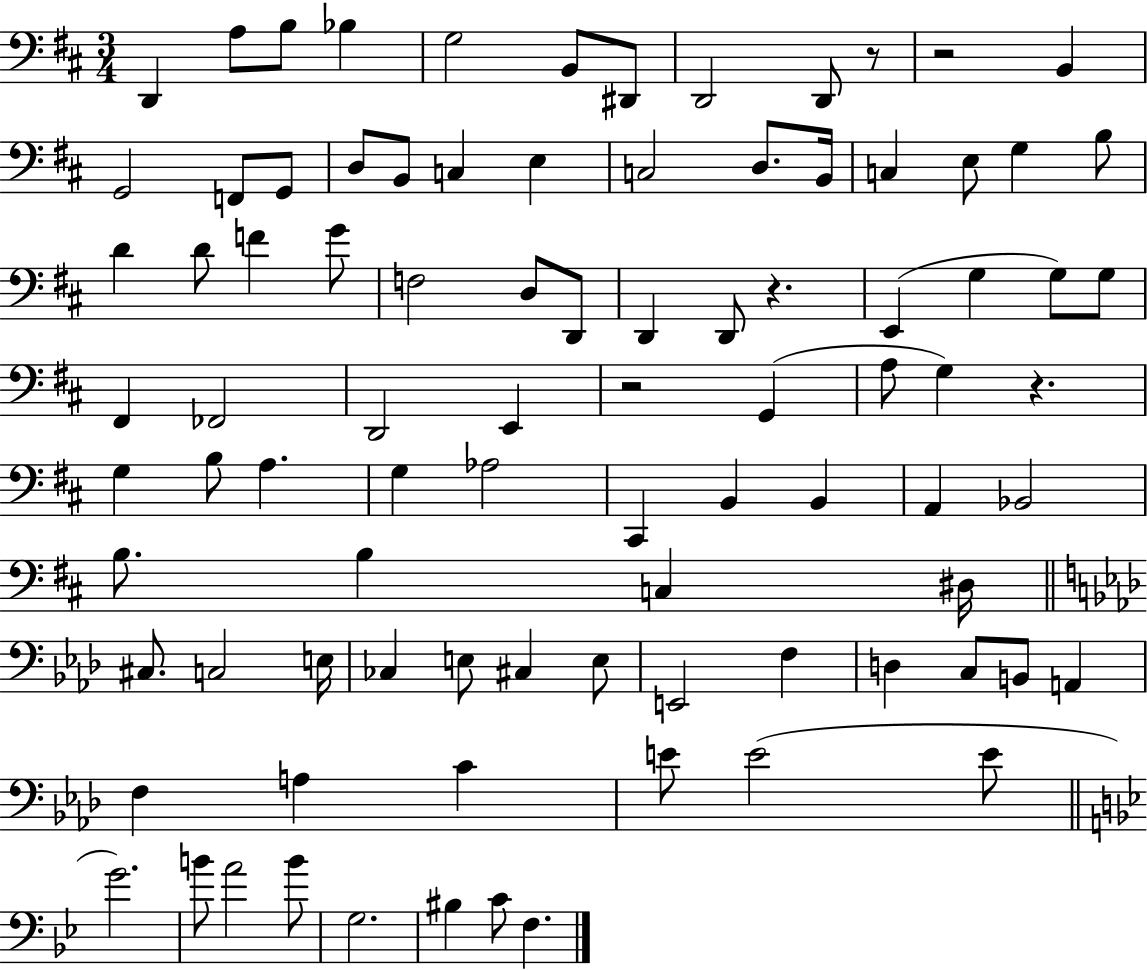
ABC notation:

X:1
T:
M:3/4
L:1/8
K:D clef=bass
D,,2 A, B, _B,2 | G,4 B,, ^D,, | D,,4 D,, z | z4 B,,2 |
G,,4 =F,, G,, | D, B,, =C,2 E,2 | =C,4 D,3/2 B,,/2 | =C,2 E, G,2 B, |
D2 D =F2 G | =F,4 D, D,, | D,,2 D,, z3 | (E,,2 G,2 G,) G, |
F,,2 _F,,4 | D,,4 E,,2 | z4 (G,,2 | A, G,2) z3 |
G,2 B, A,3 | G,2 _A,4 | C,,2 B,,2 B,,2 | A,,2 _B,,4 |
B,3/2 B,2 =C,2 ^D,/2 ||
K:Ab clef=bass
^C,3/2 =C,4 =E,/2 | _C,2 =E, ^C,2 =E, | =E,,4 F,2 | =D,2 C, =B,, =A,,2 |
F,2 =A,2 C2 | =E (=E4 =E ||
K:Bb clef=bass
G6) | =B A4 =B | G,6 | ^B,2 C F,3 |]